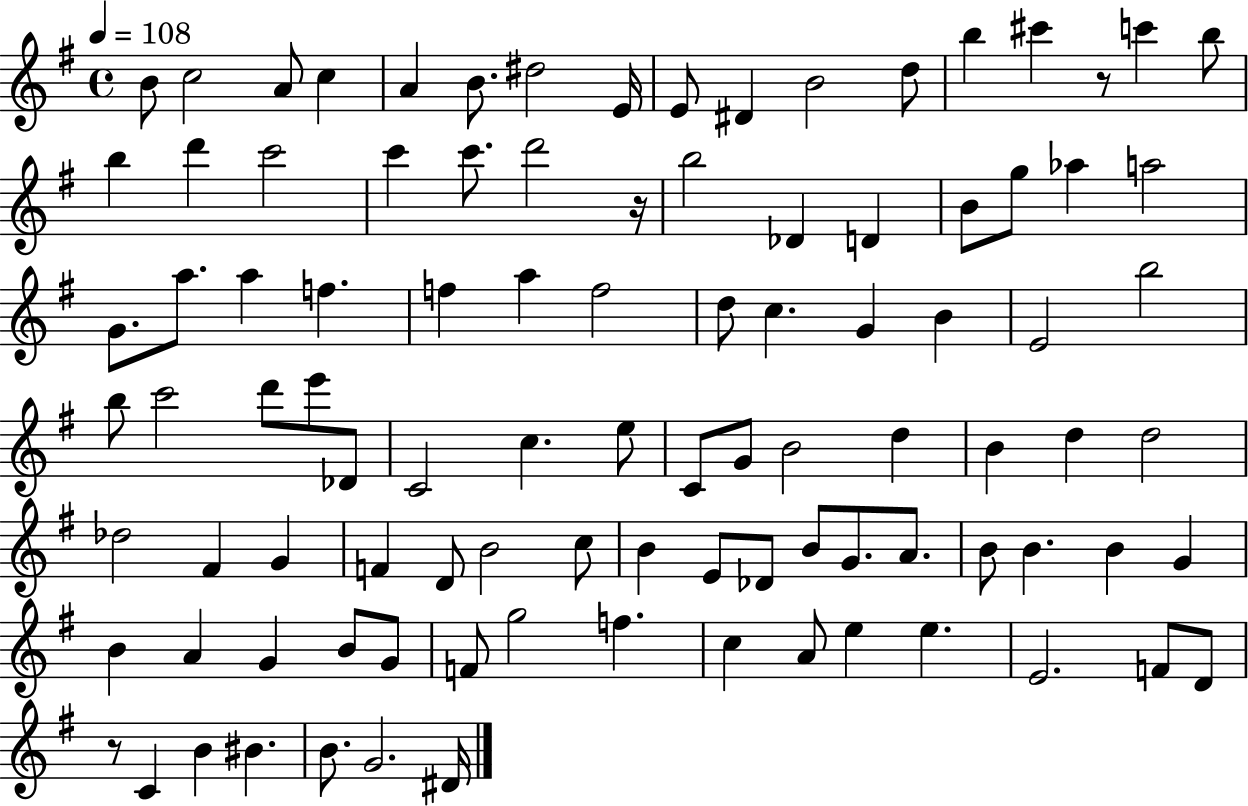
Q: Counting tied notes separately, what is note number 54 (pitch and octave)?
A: D5